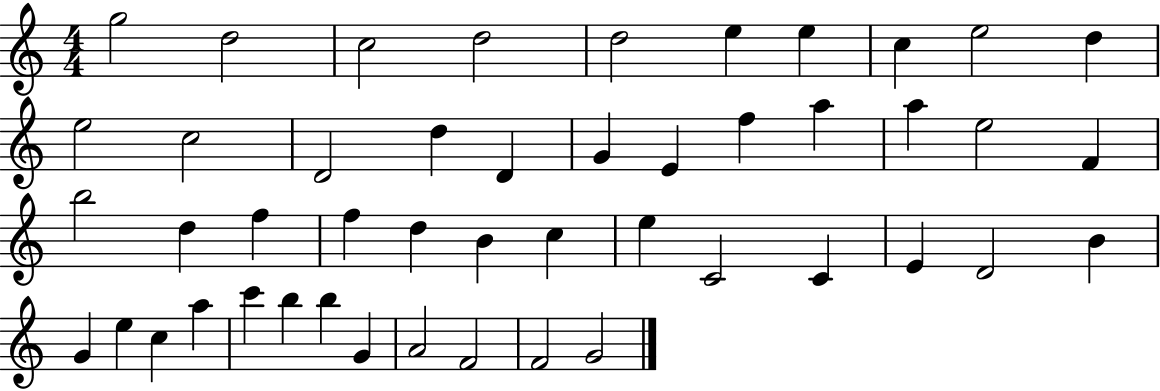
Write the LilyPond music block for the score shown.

{
  \clef treble
  \numericTimeSignature
  \time 4/4
  \key c \major
  g''2 d''2 | c''2 d''2 | d''2 e''4 e''4 | c''4 e''2 d''4 | \break e''2 c''2 | d'2 d''4 d'4 | g'4 e'4 f''4 a''4 | a''4 e''2 f'4 | \break b''2 d''4 f''4 | f''4 d''4 b'4 c''4 | e''4 c'2 c'4 | e'4 d'2 b'4 | \break g'4 e''4 c''4 a''4 | c'''4 b''4 b''4 g'4 | a'2 f'2 | f'2 g'2 | \break \bar "|."
}